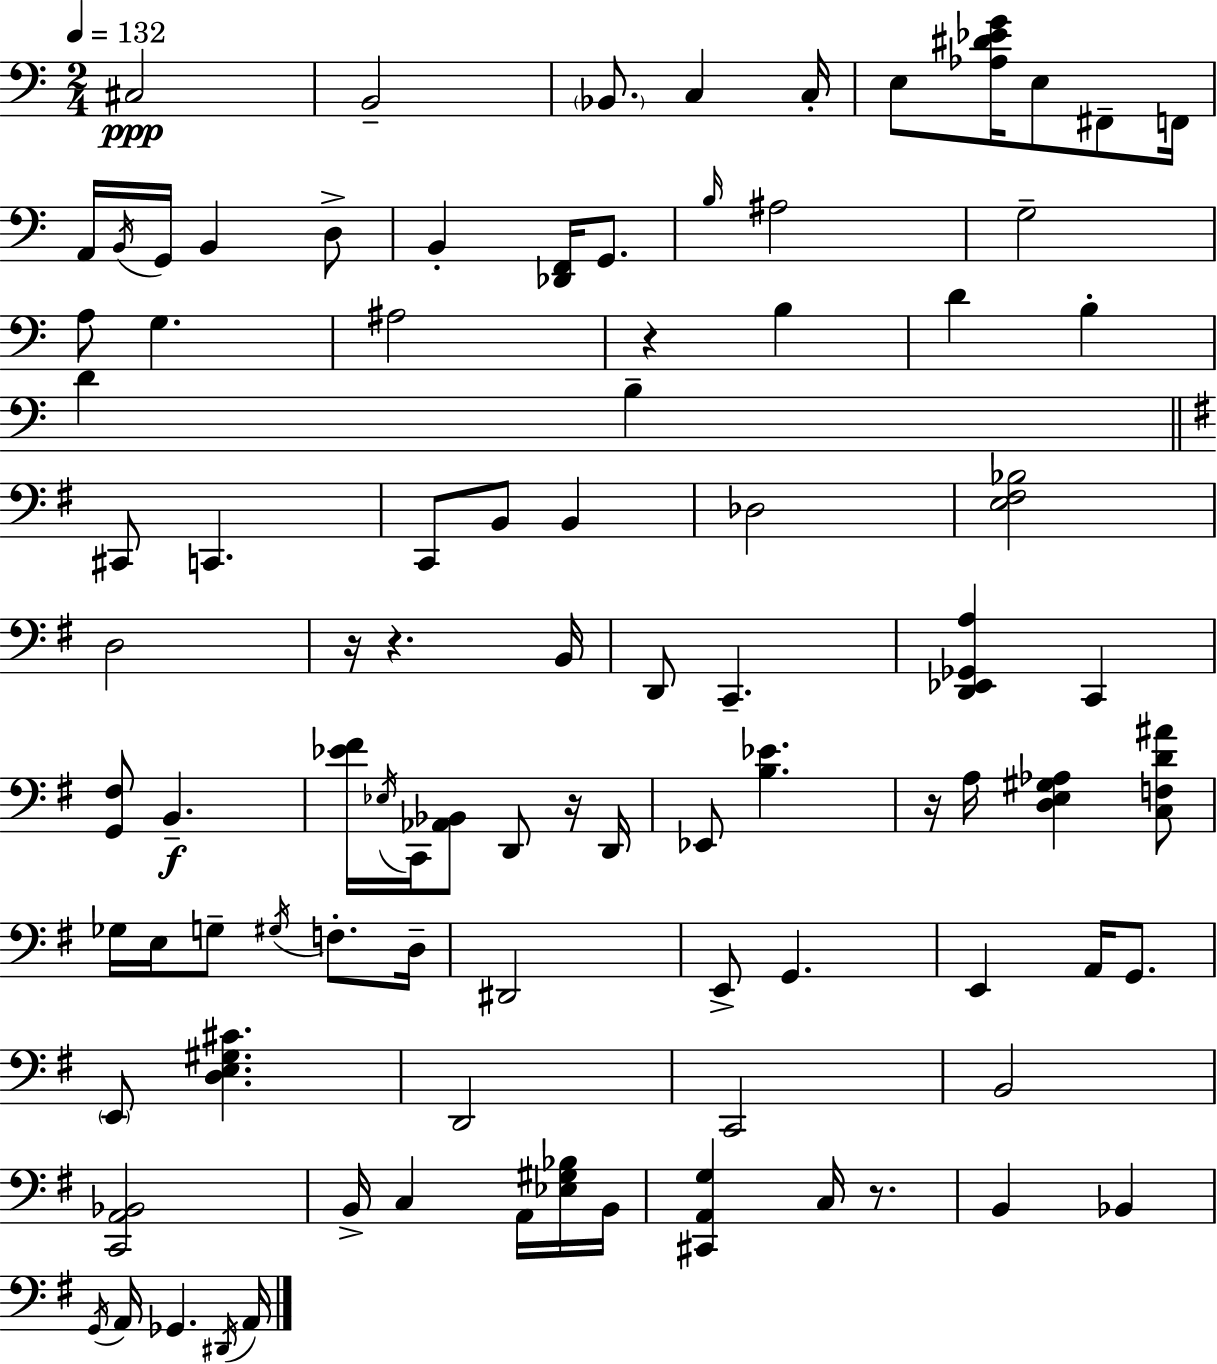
X:1
T:
M:2/4
L:1/8
Q:1/4=132
K:C clef=bass
!ppp!^C,4 | !tenuto!B,,4 | _B,,3/2 C,2 .C,/2 | E, [_A,^D_EG]/2 =E, !tenuto!^F,, =F,,/2 |
A,,/2 {/B,,/2} G,,/2 B,,2 !accent!D, | .B,,2 [_D,,F,,]/2 G,,3/2 | {B,/2} ^A,4 | !tenuto!G,4 |
A, G,3 | ^A,4 | z2 B,2 | D2 .B,2 |
D2 !tenuto!B,2 ||
K:G clef=bass
^C,, =C,,3 | C,, B,, B,,2 | _D,4 | [E,F,_B,]4 |
D,4 | z/2 z3 B,,/2 | D,, !tenuto!C,,3 | [D,,_E,,_G,,A,]2 C,,2 |
[G,,F,] !f!!tenuto!B,,3 | [_EF]/2 {/_E,/2} C,,/2 [_A,,_B,,] D,, z/2 D,,/2 | _E,, [B,_E]3 | z/2 A,/2 [D,E,^G,_A,]2 [C,=F,D^A] |
_G,/2 E,/2 !tenuto!=G, {/^G,/2} .=F,3/2 !tenuto!D,/2 | ^D,,4 | !accent!E,, G,,3 | E,,2 A,,/2 G,,3/2 |
E,, [D,E,^G,^C]3 | D,,4 | C,,4 | B,,4 |
[C,,A,,_B,,]4 | !accent!B,,/2 C,2 A,,/2 [_E,^G,_B,]/2 =B,,/2 | [^C,,A,,G,]2 =C,/2 z3/2 | B,,2 _B,,2 |
{/G,,/2} A,,/2 _G,,3 {/^D,,/2} A,,/2 |]